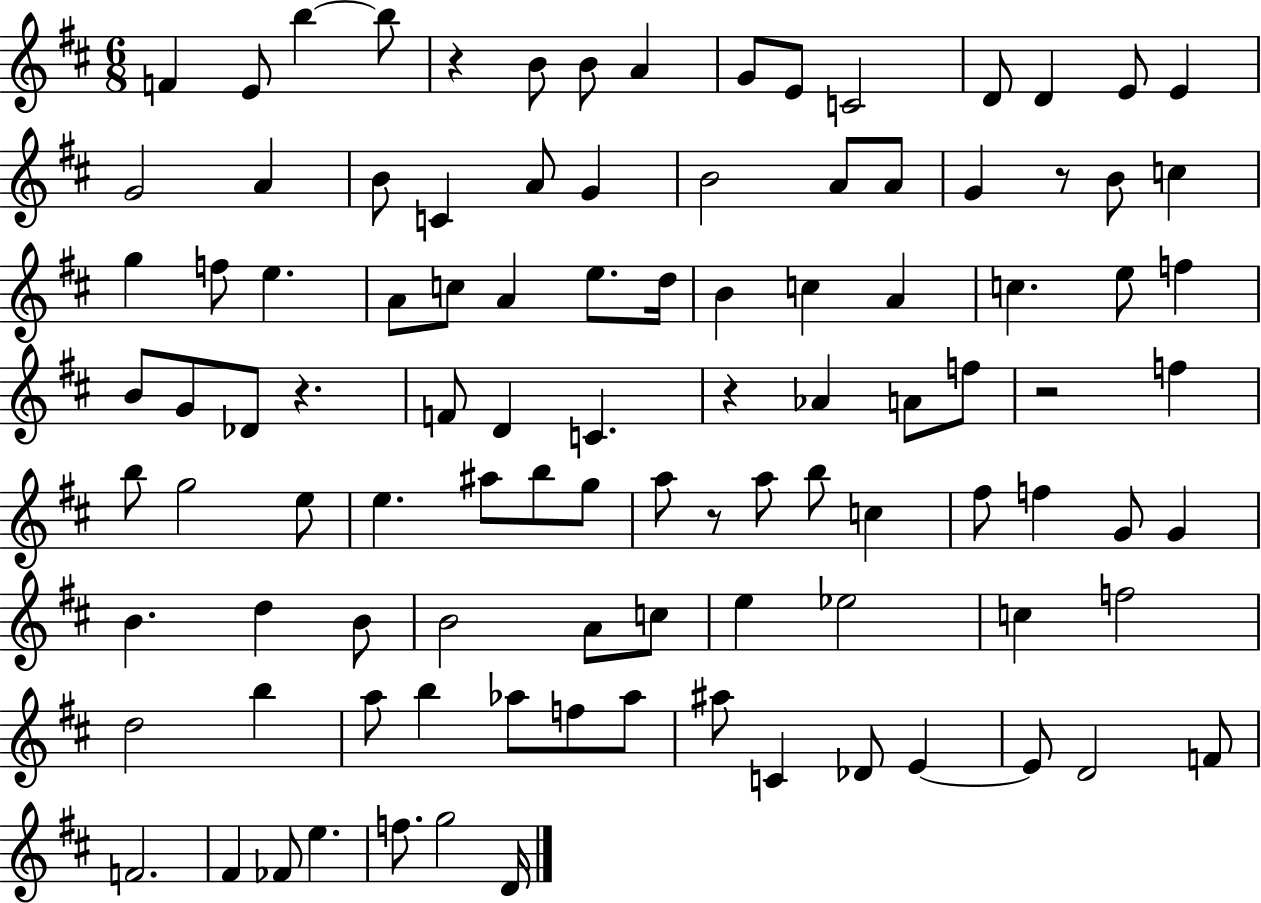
{
  \clef treble
  \numericTimeSignature
  \time 6/8
  \key d \major
  f'4 e'8 b''4~ b''8 | r4 b'8 b'8 a'4 | g'8 e'8 c'2 | d'8 d'4 e'8 e'4 | \break g'2 a'4 | b'8 c'4 a'8 g'4 | b'2 a'8 a'8 | g'4 r8 b'8 c''4 | \break g''4 f''8 e''4. | a'8 c''8 a'4 e''8. d''16 | b'4 c''4 a'4 | c''4. e''8 f''4 | \break b'8 g'8 des'8 r4. | f'8 d'4 c'4. | r4 aes'4 a'8 f''8 | r2 f''4 | \break b''8 g''2 e''8 | e''4. ais''8 b''8 g''8 | a''8 r8 a''8 b''8 c''4 | fis''8 f''4 g'8 g'4 | \break b'4. d''4 b'8 | b'2 a'8 c''8 | e''4 ees''2 | c''4 f''2 | \break d''2 b''4 | a''8 b''4 aes''8 f''8 aes''8 | ais''8 c'4 des'8 e'4~ | e'8 d'2 f'8 | \break f'2. | fis'4 fes'8 e''4. | f''8. g''2 d'16 | \bar "|."
}